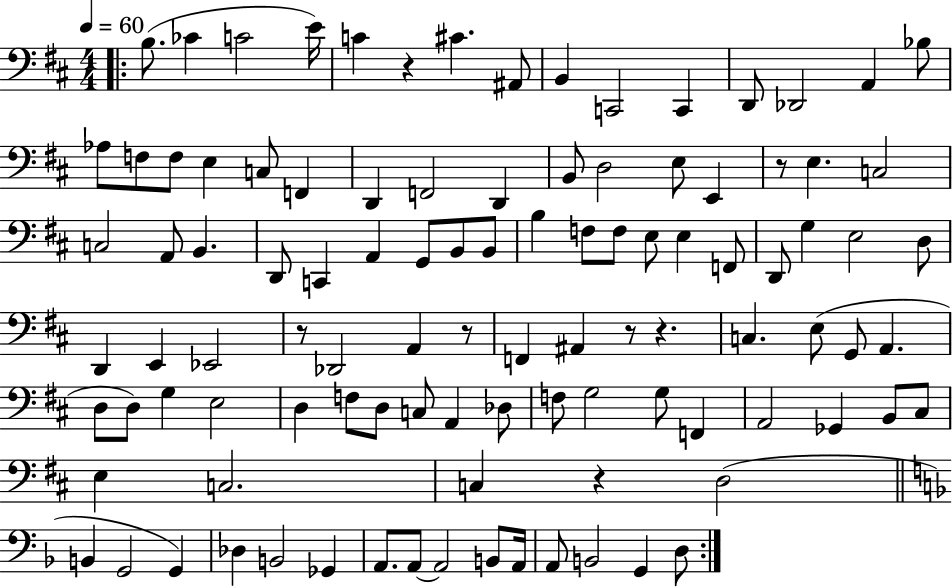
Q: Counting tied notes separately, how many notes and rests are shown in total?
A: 103